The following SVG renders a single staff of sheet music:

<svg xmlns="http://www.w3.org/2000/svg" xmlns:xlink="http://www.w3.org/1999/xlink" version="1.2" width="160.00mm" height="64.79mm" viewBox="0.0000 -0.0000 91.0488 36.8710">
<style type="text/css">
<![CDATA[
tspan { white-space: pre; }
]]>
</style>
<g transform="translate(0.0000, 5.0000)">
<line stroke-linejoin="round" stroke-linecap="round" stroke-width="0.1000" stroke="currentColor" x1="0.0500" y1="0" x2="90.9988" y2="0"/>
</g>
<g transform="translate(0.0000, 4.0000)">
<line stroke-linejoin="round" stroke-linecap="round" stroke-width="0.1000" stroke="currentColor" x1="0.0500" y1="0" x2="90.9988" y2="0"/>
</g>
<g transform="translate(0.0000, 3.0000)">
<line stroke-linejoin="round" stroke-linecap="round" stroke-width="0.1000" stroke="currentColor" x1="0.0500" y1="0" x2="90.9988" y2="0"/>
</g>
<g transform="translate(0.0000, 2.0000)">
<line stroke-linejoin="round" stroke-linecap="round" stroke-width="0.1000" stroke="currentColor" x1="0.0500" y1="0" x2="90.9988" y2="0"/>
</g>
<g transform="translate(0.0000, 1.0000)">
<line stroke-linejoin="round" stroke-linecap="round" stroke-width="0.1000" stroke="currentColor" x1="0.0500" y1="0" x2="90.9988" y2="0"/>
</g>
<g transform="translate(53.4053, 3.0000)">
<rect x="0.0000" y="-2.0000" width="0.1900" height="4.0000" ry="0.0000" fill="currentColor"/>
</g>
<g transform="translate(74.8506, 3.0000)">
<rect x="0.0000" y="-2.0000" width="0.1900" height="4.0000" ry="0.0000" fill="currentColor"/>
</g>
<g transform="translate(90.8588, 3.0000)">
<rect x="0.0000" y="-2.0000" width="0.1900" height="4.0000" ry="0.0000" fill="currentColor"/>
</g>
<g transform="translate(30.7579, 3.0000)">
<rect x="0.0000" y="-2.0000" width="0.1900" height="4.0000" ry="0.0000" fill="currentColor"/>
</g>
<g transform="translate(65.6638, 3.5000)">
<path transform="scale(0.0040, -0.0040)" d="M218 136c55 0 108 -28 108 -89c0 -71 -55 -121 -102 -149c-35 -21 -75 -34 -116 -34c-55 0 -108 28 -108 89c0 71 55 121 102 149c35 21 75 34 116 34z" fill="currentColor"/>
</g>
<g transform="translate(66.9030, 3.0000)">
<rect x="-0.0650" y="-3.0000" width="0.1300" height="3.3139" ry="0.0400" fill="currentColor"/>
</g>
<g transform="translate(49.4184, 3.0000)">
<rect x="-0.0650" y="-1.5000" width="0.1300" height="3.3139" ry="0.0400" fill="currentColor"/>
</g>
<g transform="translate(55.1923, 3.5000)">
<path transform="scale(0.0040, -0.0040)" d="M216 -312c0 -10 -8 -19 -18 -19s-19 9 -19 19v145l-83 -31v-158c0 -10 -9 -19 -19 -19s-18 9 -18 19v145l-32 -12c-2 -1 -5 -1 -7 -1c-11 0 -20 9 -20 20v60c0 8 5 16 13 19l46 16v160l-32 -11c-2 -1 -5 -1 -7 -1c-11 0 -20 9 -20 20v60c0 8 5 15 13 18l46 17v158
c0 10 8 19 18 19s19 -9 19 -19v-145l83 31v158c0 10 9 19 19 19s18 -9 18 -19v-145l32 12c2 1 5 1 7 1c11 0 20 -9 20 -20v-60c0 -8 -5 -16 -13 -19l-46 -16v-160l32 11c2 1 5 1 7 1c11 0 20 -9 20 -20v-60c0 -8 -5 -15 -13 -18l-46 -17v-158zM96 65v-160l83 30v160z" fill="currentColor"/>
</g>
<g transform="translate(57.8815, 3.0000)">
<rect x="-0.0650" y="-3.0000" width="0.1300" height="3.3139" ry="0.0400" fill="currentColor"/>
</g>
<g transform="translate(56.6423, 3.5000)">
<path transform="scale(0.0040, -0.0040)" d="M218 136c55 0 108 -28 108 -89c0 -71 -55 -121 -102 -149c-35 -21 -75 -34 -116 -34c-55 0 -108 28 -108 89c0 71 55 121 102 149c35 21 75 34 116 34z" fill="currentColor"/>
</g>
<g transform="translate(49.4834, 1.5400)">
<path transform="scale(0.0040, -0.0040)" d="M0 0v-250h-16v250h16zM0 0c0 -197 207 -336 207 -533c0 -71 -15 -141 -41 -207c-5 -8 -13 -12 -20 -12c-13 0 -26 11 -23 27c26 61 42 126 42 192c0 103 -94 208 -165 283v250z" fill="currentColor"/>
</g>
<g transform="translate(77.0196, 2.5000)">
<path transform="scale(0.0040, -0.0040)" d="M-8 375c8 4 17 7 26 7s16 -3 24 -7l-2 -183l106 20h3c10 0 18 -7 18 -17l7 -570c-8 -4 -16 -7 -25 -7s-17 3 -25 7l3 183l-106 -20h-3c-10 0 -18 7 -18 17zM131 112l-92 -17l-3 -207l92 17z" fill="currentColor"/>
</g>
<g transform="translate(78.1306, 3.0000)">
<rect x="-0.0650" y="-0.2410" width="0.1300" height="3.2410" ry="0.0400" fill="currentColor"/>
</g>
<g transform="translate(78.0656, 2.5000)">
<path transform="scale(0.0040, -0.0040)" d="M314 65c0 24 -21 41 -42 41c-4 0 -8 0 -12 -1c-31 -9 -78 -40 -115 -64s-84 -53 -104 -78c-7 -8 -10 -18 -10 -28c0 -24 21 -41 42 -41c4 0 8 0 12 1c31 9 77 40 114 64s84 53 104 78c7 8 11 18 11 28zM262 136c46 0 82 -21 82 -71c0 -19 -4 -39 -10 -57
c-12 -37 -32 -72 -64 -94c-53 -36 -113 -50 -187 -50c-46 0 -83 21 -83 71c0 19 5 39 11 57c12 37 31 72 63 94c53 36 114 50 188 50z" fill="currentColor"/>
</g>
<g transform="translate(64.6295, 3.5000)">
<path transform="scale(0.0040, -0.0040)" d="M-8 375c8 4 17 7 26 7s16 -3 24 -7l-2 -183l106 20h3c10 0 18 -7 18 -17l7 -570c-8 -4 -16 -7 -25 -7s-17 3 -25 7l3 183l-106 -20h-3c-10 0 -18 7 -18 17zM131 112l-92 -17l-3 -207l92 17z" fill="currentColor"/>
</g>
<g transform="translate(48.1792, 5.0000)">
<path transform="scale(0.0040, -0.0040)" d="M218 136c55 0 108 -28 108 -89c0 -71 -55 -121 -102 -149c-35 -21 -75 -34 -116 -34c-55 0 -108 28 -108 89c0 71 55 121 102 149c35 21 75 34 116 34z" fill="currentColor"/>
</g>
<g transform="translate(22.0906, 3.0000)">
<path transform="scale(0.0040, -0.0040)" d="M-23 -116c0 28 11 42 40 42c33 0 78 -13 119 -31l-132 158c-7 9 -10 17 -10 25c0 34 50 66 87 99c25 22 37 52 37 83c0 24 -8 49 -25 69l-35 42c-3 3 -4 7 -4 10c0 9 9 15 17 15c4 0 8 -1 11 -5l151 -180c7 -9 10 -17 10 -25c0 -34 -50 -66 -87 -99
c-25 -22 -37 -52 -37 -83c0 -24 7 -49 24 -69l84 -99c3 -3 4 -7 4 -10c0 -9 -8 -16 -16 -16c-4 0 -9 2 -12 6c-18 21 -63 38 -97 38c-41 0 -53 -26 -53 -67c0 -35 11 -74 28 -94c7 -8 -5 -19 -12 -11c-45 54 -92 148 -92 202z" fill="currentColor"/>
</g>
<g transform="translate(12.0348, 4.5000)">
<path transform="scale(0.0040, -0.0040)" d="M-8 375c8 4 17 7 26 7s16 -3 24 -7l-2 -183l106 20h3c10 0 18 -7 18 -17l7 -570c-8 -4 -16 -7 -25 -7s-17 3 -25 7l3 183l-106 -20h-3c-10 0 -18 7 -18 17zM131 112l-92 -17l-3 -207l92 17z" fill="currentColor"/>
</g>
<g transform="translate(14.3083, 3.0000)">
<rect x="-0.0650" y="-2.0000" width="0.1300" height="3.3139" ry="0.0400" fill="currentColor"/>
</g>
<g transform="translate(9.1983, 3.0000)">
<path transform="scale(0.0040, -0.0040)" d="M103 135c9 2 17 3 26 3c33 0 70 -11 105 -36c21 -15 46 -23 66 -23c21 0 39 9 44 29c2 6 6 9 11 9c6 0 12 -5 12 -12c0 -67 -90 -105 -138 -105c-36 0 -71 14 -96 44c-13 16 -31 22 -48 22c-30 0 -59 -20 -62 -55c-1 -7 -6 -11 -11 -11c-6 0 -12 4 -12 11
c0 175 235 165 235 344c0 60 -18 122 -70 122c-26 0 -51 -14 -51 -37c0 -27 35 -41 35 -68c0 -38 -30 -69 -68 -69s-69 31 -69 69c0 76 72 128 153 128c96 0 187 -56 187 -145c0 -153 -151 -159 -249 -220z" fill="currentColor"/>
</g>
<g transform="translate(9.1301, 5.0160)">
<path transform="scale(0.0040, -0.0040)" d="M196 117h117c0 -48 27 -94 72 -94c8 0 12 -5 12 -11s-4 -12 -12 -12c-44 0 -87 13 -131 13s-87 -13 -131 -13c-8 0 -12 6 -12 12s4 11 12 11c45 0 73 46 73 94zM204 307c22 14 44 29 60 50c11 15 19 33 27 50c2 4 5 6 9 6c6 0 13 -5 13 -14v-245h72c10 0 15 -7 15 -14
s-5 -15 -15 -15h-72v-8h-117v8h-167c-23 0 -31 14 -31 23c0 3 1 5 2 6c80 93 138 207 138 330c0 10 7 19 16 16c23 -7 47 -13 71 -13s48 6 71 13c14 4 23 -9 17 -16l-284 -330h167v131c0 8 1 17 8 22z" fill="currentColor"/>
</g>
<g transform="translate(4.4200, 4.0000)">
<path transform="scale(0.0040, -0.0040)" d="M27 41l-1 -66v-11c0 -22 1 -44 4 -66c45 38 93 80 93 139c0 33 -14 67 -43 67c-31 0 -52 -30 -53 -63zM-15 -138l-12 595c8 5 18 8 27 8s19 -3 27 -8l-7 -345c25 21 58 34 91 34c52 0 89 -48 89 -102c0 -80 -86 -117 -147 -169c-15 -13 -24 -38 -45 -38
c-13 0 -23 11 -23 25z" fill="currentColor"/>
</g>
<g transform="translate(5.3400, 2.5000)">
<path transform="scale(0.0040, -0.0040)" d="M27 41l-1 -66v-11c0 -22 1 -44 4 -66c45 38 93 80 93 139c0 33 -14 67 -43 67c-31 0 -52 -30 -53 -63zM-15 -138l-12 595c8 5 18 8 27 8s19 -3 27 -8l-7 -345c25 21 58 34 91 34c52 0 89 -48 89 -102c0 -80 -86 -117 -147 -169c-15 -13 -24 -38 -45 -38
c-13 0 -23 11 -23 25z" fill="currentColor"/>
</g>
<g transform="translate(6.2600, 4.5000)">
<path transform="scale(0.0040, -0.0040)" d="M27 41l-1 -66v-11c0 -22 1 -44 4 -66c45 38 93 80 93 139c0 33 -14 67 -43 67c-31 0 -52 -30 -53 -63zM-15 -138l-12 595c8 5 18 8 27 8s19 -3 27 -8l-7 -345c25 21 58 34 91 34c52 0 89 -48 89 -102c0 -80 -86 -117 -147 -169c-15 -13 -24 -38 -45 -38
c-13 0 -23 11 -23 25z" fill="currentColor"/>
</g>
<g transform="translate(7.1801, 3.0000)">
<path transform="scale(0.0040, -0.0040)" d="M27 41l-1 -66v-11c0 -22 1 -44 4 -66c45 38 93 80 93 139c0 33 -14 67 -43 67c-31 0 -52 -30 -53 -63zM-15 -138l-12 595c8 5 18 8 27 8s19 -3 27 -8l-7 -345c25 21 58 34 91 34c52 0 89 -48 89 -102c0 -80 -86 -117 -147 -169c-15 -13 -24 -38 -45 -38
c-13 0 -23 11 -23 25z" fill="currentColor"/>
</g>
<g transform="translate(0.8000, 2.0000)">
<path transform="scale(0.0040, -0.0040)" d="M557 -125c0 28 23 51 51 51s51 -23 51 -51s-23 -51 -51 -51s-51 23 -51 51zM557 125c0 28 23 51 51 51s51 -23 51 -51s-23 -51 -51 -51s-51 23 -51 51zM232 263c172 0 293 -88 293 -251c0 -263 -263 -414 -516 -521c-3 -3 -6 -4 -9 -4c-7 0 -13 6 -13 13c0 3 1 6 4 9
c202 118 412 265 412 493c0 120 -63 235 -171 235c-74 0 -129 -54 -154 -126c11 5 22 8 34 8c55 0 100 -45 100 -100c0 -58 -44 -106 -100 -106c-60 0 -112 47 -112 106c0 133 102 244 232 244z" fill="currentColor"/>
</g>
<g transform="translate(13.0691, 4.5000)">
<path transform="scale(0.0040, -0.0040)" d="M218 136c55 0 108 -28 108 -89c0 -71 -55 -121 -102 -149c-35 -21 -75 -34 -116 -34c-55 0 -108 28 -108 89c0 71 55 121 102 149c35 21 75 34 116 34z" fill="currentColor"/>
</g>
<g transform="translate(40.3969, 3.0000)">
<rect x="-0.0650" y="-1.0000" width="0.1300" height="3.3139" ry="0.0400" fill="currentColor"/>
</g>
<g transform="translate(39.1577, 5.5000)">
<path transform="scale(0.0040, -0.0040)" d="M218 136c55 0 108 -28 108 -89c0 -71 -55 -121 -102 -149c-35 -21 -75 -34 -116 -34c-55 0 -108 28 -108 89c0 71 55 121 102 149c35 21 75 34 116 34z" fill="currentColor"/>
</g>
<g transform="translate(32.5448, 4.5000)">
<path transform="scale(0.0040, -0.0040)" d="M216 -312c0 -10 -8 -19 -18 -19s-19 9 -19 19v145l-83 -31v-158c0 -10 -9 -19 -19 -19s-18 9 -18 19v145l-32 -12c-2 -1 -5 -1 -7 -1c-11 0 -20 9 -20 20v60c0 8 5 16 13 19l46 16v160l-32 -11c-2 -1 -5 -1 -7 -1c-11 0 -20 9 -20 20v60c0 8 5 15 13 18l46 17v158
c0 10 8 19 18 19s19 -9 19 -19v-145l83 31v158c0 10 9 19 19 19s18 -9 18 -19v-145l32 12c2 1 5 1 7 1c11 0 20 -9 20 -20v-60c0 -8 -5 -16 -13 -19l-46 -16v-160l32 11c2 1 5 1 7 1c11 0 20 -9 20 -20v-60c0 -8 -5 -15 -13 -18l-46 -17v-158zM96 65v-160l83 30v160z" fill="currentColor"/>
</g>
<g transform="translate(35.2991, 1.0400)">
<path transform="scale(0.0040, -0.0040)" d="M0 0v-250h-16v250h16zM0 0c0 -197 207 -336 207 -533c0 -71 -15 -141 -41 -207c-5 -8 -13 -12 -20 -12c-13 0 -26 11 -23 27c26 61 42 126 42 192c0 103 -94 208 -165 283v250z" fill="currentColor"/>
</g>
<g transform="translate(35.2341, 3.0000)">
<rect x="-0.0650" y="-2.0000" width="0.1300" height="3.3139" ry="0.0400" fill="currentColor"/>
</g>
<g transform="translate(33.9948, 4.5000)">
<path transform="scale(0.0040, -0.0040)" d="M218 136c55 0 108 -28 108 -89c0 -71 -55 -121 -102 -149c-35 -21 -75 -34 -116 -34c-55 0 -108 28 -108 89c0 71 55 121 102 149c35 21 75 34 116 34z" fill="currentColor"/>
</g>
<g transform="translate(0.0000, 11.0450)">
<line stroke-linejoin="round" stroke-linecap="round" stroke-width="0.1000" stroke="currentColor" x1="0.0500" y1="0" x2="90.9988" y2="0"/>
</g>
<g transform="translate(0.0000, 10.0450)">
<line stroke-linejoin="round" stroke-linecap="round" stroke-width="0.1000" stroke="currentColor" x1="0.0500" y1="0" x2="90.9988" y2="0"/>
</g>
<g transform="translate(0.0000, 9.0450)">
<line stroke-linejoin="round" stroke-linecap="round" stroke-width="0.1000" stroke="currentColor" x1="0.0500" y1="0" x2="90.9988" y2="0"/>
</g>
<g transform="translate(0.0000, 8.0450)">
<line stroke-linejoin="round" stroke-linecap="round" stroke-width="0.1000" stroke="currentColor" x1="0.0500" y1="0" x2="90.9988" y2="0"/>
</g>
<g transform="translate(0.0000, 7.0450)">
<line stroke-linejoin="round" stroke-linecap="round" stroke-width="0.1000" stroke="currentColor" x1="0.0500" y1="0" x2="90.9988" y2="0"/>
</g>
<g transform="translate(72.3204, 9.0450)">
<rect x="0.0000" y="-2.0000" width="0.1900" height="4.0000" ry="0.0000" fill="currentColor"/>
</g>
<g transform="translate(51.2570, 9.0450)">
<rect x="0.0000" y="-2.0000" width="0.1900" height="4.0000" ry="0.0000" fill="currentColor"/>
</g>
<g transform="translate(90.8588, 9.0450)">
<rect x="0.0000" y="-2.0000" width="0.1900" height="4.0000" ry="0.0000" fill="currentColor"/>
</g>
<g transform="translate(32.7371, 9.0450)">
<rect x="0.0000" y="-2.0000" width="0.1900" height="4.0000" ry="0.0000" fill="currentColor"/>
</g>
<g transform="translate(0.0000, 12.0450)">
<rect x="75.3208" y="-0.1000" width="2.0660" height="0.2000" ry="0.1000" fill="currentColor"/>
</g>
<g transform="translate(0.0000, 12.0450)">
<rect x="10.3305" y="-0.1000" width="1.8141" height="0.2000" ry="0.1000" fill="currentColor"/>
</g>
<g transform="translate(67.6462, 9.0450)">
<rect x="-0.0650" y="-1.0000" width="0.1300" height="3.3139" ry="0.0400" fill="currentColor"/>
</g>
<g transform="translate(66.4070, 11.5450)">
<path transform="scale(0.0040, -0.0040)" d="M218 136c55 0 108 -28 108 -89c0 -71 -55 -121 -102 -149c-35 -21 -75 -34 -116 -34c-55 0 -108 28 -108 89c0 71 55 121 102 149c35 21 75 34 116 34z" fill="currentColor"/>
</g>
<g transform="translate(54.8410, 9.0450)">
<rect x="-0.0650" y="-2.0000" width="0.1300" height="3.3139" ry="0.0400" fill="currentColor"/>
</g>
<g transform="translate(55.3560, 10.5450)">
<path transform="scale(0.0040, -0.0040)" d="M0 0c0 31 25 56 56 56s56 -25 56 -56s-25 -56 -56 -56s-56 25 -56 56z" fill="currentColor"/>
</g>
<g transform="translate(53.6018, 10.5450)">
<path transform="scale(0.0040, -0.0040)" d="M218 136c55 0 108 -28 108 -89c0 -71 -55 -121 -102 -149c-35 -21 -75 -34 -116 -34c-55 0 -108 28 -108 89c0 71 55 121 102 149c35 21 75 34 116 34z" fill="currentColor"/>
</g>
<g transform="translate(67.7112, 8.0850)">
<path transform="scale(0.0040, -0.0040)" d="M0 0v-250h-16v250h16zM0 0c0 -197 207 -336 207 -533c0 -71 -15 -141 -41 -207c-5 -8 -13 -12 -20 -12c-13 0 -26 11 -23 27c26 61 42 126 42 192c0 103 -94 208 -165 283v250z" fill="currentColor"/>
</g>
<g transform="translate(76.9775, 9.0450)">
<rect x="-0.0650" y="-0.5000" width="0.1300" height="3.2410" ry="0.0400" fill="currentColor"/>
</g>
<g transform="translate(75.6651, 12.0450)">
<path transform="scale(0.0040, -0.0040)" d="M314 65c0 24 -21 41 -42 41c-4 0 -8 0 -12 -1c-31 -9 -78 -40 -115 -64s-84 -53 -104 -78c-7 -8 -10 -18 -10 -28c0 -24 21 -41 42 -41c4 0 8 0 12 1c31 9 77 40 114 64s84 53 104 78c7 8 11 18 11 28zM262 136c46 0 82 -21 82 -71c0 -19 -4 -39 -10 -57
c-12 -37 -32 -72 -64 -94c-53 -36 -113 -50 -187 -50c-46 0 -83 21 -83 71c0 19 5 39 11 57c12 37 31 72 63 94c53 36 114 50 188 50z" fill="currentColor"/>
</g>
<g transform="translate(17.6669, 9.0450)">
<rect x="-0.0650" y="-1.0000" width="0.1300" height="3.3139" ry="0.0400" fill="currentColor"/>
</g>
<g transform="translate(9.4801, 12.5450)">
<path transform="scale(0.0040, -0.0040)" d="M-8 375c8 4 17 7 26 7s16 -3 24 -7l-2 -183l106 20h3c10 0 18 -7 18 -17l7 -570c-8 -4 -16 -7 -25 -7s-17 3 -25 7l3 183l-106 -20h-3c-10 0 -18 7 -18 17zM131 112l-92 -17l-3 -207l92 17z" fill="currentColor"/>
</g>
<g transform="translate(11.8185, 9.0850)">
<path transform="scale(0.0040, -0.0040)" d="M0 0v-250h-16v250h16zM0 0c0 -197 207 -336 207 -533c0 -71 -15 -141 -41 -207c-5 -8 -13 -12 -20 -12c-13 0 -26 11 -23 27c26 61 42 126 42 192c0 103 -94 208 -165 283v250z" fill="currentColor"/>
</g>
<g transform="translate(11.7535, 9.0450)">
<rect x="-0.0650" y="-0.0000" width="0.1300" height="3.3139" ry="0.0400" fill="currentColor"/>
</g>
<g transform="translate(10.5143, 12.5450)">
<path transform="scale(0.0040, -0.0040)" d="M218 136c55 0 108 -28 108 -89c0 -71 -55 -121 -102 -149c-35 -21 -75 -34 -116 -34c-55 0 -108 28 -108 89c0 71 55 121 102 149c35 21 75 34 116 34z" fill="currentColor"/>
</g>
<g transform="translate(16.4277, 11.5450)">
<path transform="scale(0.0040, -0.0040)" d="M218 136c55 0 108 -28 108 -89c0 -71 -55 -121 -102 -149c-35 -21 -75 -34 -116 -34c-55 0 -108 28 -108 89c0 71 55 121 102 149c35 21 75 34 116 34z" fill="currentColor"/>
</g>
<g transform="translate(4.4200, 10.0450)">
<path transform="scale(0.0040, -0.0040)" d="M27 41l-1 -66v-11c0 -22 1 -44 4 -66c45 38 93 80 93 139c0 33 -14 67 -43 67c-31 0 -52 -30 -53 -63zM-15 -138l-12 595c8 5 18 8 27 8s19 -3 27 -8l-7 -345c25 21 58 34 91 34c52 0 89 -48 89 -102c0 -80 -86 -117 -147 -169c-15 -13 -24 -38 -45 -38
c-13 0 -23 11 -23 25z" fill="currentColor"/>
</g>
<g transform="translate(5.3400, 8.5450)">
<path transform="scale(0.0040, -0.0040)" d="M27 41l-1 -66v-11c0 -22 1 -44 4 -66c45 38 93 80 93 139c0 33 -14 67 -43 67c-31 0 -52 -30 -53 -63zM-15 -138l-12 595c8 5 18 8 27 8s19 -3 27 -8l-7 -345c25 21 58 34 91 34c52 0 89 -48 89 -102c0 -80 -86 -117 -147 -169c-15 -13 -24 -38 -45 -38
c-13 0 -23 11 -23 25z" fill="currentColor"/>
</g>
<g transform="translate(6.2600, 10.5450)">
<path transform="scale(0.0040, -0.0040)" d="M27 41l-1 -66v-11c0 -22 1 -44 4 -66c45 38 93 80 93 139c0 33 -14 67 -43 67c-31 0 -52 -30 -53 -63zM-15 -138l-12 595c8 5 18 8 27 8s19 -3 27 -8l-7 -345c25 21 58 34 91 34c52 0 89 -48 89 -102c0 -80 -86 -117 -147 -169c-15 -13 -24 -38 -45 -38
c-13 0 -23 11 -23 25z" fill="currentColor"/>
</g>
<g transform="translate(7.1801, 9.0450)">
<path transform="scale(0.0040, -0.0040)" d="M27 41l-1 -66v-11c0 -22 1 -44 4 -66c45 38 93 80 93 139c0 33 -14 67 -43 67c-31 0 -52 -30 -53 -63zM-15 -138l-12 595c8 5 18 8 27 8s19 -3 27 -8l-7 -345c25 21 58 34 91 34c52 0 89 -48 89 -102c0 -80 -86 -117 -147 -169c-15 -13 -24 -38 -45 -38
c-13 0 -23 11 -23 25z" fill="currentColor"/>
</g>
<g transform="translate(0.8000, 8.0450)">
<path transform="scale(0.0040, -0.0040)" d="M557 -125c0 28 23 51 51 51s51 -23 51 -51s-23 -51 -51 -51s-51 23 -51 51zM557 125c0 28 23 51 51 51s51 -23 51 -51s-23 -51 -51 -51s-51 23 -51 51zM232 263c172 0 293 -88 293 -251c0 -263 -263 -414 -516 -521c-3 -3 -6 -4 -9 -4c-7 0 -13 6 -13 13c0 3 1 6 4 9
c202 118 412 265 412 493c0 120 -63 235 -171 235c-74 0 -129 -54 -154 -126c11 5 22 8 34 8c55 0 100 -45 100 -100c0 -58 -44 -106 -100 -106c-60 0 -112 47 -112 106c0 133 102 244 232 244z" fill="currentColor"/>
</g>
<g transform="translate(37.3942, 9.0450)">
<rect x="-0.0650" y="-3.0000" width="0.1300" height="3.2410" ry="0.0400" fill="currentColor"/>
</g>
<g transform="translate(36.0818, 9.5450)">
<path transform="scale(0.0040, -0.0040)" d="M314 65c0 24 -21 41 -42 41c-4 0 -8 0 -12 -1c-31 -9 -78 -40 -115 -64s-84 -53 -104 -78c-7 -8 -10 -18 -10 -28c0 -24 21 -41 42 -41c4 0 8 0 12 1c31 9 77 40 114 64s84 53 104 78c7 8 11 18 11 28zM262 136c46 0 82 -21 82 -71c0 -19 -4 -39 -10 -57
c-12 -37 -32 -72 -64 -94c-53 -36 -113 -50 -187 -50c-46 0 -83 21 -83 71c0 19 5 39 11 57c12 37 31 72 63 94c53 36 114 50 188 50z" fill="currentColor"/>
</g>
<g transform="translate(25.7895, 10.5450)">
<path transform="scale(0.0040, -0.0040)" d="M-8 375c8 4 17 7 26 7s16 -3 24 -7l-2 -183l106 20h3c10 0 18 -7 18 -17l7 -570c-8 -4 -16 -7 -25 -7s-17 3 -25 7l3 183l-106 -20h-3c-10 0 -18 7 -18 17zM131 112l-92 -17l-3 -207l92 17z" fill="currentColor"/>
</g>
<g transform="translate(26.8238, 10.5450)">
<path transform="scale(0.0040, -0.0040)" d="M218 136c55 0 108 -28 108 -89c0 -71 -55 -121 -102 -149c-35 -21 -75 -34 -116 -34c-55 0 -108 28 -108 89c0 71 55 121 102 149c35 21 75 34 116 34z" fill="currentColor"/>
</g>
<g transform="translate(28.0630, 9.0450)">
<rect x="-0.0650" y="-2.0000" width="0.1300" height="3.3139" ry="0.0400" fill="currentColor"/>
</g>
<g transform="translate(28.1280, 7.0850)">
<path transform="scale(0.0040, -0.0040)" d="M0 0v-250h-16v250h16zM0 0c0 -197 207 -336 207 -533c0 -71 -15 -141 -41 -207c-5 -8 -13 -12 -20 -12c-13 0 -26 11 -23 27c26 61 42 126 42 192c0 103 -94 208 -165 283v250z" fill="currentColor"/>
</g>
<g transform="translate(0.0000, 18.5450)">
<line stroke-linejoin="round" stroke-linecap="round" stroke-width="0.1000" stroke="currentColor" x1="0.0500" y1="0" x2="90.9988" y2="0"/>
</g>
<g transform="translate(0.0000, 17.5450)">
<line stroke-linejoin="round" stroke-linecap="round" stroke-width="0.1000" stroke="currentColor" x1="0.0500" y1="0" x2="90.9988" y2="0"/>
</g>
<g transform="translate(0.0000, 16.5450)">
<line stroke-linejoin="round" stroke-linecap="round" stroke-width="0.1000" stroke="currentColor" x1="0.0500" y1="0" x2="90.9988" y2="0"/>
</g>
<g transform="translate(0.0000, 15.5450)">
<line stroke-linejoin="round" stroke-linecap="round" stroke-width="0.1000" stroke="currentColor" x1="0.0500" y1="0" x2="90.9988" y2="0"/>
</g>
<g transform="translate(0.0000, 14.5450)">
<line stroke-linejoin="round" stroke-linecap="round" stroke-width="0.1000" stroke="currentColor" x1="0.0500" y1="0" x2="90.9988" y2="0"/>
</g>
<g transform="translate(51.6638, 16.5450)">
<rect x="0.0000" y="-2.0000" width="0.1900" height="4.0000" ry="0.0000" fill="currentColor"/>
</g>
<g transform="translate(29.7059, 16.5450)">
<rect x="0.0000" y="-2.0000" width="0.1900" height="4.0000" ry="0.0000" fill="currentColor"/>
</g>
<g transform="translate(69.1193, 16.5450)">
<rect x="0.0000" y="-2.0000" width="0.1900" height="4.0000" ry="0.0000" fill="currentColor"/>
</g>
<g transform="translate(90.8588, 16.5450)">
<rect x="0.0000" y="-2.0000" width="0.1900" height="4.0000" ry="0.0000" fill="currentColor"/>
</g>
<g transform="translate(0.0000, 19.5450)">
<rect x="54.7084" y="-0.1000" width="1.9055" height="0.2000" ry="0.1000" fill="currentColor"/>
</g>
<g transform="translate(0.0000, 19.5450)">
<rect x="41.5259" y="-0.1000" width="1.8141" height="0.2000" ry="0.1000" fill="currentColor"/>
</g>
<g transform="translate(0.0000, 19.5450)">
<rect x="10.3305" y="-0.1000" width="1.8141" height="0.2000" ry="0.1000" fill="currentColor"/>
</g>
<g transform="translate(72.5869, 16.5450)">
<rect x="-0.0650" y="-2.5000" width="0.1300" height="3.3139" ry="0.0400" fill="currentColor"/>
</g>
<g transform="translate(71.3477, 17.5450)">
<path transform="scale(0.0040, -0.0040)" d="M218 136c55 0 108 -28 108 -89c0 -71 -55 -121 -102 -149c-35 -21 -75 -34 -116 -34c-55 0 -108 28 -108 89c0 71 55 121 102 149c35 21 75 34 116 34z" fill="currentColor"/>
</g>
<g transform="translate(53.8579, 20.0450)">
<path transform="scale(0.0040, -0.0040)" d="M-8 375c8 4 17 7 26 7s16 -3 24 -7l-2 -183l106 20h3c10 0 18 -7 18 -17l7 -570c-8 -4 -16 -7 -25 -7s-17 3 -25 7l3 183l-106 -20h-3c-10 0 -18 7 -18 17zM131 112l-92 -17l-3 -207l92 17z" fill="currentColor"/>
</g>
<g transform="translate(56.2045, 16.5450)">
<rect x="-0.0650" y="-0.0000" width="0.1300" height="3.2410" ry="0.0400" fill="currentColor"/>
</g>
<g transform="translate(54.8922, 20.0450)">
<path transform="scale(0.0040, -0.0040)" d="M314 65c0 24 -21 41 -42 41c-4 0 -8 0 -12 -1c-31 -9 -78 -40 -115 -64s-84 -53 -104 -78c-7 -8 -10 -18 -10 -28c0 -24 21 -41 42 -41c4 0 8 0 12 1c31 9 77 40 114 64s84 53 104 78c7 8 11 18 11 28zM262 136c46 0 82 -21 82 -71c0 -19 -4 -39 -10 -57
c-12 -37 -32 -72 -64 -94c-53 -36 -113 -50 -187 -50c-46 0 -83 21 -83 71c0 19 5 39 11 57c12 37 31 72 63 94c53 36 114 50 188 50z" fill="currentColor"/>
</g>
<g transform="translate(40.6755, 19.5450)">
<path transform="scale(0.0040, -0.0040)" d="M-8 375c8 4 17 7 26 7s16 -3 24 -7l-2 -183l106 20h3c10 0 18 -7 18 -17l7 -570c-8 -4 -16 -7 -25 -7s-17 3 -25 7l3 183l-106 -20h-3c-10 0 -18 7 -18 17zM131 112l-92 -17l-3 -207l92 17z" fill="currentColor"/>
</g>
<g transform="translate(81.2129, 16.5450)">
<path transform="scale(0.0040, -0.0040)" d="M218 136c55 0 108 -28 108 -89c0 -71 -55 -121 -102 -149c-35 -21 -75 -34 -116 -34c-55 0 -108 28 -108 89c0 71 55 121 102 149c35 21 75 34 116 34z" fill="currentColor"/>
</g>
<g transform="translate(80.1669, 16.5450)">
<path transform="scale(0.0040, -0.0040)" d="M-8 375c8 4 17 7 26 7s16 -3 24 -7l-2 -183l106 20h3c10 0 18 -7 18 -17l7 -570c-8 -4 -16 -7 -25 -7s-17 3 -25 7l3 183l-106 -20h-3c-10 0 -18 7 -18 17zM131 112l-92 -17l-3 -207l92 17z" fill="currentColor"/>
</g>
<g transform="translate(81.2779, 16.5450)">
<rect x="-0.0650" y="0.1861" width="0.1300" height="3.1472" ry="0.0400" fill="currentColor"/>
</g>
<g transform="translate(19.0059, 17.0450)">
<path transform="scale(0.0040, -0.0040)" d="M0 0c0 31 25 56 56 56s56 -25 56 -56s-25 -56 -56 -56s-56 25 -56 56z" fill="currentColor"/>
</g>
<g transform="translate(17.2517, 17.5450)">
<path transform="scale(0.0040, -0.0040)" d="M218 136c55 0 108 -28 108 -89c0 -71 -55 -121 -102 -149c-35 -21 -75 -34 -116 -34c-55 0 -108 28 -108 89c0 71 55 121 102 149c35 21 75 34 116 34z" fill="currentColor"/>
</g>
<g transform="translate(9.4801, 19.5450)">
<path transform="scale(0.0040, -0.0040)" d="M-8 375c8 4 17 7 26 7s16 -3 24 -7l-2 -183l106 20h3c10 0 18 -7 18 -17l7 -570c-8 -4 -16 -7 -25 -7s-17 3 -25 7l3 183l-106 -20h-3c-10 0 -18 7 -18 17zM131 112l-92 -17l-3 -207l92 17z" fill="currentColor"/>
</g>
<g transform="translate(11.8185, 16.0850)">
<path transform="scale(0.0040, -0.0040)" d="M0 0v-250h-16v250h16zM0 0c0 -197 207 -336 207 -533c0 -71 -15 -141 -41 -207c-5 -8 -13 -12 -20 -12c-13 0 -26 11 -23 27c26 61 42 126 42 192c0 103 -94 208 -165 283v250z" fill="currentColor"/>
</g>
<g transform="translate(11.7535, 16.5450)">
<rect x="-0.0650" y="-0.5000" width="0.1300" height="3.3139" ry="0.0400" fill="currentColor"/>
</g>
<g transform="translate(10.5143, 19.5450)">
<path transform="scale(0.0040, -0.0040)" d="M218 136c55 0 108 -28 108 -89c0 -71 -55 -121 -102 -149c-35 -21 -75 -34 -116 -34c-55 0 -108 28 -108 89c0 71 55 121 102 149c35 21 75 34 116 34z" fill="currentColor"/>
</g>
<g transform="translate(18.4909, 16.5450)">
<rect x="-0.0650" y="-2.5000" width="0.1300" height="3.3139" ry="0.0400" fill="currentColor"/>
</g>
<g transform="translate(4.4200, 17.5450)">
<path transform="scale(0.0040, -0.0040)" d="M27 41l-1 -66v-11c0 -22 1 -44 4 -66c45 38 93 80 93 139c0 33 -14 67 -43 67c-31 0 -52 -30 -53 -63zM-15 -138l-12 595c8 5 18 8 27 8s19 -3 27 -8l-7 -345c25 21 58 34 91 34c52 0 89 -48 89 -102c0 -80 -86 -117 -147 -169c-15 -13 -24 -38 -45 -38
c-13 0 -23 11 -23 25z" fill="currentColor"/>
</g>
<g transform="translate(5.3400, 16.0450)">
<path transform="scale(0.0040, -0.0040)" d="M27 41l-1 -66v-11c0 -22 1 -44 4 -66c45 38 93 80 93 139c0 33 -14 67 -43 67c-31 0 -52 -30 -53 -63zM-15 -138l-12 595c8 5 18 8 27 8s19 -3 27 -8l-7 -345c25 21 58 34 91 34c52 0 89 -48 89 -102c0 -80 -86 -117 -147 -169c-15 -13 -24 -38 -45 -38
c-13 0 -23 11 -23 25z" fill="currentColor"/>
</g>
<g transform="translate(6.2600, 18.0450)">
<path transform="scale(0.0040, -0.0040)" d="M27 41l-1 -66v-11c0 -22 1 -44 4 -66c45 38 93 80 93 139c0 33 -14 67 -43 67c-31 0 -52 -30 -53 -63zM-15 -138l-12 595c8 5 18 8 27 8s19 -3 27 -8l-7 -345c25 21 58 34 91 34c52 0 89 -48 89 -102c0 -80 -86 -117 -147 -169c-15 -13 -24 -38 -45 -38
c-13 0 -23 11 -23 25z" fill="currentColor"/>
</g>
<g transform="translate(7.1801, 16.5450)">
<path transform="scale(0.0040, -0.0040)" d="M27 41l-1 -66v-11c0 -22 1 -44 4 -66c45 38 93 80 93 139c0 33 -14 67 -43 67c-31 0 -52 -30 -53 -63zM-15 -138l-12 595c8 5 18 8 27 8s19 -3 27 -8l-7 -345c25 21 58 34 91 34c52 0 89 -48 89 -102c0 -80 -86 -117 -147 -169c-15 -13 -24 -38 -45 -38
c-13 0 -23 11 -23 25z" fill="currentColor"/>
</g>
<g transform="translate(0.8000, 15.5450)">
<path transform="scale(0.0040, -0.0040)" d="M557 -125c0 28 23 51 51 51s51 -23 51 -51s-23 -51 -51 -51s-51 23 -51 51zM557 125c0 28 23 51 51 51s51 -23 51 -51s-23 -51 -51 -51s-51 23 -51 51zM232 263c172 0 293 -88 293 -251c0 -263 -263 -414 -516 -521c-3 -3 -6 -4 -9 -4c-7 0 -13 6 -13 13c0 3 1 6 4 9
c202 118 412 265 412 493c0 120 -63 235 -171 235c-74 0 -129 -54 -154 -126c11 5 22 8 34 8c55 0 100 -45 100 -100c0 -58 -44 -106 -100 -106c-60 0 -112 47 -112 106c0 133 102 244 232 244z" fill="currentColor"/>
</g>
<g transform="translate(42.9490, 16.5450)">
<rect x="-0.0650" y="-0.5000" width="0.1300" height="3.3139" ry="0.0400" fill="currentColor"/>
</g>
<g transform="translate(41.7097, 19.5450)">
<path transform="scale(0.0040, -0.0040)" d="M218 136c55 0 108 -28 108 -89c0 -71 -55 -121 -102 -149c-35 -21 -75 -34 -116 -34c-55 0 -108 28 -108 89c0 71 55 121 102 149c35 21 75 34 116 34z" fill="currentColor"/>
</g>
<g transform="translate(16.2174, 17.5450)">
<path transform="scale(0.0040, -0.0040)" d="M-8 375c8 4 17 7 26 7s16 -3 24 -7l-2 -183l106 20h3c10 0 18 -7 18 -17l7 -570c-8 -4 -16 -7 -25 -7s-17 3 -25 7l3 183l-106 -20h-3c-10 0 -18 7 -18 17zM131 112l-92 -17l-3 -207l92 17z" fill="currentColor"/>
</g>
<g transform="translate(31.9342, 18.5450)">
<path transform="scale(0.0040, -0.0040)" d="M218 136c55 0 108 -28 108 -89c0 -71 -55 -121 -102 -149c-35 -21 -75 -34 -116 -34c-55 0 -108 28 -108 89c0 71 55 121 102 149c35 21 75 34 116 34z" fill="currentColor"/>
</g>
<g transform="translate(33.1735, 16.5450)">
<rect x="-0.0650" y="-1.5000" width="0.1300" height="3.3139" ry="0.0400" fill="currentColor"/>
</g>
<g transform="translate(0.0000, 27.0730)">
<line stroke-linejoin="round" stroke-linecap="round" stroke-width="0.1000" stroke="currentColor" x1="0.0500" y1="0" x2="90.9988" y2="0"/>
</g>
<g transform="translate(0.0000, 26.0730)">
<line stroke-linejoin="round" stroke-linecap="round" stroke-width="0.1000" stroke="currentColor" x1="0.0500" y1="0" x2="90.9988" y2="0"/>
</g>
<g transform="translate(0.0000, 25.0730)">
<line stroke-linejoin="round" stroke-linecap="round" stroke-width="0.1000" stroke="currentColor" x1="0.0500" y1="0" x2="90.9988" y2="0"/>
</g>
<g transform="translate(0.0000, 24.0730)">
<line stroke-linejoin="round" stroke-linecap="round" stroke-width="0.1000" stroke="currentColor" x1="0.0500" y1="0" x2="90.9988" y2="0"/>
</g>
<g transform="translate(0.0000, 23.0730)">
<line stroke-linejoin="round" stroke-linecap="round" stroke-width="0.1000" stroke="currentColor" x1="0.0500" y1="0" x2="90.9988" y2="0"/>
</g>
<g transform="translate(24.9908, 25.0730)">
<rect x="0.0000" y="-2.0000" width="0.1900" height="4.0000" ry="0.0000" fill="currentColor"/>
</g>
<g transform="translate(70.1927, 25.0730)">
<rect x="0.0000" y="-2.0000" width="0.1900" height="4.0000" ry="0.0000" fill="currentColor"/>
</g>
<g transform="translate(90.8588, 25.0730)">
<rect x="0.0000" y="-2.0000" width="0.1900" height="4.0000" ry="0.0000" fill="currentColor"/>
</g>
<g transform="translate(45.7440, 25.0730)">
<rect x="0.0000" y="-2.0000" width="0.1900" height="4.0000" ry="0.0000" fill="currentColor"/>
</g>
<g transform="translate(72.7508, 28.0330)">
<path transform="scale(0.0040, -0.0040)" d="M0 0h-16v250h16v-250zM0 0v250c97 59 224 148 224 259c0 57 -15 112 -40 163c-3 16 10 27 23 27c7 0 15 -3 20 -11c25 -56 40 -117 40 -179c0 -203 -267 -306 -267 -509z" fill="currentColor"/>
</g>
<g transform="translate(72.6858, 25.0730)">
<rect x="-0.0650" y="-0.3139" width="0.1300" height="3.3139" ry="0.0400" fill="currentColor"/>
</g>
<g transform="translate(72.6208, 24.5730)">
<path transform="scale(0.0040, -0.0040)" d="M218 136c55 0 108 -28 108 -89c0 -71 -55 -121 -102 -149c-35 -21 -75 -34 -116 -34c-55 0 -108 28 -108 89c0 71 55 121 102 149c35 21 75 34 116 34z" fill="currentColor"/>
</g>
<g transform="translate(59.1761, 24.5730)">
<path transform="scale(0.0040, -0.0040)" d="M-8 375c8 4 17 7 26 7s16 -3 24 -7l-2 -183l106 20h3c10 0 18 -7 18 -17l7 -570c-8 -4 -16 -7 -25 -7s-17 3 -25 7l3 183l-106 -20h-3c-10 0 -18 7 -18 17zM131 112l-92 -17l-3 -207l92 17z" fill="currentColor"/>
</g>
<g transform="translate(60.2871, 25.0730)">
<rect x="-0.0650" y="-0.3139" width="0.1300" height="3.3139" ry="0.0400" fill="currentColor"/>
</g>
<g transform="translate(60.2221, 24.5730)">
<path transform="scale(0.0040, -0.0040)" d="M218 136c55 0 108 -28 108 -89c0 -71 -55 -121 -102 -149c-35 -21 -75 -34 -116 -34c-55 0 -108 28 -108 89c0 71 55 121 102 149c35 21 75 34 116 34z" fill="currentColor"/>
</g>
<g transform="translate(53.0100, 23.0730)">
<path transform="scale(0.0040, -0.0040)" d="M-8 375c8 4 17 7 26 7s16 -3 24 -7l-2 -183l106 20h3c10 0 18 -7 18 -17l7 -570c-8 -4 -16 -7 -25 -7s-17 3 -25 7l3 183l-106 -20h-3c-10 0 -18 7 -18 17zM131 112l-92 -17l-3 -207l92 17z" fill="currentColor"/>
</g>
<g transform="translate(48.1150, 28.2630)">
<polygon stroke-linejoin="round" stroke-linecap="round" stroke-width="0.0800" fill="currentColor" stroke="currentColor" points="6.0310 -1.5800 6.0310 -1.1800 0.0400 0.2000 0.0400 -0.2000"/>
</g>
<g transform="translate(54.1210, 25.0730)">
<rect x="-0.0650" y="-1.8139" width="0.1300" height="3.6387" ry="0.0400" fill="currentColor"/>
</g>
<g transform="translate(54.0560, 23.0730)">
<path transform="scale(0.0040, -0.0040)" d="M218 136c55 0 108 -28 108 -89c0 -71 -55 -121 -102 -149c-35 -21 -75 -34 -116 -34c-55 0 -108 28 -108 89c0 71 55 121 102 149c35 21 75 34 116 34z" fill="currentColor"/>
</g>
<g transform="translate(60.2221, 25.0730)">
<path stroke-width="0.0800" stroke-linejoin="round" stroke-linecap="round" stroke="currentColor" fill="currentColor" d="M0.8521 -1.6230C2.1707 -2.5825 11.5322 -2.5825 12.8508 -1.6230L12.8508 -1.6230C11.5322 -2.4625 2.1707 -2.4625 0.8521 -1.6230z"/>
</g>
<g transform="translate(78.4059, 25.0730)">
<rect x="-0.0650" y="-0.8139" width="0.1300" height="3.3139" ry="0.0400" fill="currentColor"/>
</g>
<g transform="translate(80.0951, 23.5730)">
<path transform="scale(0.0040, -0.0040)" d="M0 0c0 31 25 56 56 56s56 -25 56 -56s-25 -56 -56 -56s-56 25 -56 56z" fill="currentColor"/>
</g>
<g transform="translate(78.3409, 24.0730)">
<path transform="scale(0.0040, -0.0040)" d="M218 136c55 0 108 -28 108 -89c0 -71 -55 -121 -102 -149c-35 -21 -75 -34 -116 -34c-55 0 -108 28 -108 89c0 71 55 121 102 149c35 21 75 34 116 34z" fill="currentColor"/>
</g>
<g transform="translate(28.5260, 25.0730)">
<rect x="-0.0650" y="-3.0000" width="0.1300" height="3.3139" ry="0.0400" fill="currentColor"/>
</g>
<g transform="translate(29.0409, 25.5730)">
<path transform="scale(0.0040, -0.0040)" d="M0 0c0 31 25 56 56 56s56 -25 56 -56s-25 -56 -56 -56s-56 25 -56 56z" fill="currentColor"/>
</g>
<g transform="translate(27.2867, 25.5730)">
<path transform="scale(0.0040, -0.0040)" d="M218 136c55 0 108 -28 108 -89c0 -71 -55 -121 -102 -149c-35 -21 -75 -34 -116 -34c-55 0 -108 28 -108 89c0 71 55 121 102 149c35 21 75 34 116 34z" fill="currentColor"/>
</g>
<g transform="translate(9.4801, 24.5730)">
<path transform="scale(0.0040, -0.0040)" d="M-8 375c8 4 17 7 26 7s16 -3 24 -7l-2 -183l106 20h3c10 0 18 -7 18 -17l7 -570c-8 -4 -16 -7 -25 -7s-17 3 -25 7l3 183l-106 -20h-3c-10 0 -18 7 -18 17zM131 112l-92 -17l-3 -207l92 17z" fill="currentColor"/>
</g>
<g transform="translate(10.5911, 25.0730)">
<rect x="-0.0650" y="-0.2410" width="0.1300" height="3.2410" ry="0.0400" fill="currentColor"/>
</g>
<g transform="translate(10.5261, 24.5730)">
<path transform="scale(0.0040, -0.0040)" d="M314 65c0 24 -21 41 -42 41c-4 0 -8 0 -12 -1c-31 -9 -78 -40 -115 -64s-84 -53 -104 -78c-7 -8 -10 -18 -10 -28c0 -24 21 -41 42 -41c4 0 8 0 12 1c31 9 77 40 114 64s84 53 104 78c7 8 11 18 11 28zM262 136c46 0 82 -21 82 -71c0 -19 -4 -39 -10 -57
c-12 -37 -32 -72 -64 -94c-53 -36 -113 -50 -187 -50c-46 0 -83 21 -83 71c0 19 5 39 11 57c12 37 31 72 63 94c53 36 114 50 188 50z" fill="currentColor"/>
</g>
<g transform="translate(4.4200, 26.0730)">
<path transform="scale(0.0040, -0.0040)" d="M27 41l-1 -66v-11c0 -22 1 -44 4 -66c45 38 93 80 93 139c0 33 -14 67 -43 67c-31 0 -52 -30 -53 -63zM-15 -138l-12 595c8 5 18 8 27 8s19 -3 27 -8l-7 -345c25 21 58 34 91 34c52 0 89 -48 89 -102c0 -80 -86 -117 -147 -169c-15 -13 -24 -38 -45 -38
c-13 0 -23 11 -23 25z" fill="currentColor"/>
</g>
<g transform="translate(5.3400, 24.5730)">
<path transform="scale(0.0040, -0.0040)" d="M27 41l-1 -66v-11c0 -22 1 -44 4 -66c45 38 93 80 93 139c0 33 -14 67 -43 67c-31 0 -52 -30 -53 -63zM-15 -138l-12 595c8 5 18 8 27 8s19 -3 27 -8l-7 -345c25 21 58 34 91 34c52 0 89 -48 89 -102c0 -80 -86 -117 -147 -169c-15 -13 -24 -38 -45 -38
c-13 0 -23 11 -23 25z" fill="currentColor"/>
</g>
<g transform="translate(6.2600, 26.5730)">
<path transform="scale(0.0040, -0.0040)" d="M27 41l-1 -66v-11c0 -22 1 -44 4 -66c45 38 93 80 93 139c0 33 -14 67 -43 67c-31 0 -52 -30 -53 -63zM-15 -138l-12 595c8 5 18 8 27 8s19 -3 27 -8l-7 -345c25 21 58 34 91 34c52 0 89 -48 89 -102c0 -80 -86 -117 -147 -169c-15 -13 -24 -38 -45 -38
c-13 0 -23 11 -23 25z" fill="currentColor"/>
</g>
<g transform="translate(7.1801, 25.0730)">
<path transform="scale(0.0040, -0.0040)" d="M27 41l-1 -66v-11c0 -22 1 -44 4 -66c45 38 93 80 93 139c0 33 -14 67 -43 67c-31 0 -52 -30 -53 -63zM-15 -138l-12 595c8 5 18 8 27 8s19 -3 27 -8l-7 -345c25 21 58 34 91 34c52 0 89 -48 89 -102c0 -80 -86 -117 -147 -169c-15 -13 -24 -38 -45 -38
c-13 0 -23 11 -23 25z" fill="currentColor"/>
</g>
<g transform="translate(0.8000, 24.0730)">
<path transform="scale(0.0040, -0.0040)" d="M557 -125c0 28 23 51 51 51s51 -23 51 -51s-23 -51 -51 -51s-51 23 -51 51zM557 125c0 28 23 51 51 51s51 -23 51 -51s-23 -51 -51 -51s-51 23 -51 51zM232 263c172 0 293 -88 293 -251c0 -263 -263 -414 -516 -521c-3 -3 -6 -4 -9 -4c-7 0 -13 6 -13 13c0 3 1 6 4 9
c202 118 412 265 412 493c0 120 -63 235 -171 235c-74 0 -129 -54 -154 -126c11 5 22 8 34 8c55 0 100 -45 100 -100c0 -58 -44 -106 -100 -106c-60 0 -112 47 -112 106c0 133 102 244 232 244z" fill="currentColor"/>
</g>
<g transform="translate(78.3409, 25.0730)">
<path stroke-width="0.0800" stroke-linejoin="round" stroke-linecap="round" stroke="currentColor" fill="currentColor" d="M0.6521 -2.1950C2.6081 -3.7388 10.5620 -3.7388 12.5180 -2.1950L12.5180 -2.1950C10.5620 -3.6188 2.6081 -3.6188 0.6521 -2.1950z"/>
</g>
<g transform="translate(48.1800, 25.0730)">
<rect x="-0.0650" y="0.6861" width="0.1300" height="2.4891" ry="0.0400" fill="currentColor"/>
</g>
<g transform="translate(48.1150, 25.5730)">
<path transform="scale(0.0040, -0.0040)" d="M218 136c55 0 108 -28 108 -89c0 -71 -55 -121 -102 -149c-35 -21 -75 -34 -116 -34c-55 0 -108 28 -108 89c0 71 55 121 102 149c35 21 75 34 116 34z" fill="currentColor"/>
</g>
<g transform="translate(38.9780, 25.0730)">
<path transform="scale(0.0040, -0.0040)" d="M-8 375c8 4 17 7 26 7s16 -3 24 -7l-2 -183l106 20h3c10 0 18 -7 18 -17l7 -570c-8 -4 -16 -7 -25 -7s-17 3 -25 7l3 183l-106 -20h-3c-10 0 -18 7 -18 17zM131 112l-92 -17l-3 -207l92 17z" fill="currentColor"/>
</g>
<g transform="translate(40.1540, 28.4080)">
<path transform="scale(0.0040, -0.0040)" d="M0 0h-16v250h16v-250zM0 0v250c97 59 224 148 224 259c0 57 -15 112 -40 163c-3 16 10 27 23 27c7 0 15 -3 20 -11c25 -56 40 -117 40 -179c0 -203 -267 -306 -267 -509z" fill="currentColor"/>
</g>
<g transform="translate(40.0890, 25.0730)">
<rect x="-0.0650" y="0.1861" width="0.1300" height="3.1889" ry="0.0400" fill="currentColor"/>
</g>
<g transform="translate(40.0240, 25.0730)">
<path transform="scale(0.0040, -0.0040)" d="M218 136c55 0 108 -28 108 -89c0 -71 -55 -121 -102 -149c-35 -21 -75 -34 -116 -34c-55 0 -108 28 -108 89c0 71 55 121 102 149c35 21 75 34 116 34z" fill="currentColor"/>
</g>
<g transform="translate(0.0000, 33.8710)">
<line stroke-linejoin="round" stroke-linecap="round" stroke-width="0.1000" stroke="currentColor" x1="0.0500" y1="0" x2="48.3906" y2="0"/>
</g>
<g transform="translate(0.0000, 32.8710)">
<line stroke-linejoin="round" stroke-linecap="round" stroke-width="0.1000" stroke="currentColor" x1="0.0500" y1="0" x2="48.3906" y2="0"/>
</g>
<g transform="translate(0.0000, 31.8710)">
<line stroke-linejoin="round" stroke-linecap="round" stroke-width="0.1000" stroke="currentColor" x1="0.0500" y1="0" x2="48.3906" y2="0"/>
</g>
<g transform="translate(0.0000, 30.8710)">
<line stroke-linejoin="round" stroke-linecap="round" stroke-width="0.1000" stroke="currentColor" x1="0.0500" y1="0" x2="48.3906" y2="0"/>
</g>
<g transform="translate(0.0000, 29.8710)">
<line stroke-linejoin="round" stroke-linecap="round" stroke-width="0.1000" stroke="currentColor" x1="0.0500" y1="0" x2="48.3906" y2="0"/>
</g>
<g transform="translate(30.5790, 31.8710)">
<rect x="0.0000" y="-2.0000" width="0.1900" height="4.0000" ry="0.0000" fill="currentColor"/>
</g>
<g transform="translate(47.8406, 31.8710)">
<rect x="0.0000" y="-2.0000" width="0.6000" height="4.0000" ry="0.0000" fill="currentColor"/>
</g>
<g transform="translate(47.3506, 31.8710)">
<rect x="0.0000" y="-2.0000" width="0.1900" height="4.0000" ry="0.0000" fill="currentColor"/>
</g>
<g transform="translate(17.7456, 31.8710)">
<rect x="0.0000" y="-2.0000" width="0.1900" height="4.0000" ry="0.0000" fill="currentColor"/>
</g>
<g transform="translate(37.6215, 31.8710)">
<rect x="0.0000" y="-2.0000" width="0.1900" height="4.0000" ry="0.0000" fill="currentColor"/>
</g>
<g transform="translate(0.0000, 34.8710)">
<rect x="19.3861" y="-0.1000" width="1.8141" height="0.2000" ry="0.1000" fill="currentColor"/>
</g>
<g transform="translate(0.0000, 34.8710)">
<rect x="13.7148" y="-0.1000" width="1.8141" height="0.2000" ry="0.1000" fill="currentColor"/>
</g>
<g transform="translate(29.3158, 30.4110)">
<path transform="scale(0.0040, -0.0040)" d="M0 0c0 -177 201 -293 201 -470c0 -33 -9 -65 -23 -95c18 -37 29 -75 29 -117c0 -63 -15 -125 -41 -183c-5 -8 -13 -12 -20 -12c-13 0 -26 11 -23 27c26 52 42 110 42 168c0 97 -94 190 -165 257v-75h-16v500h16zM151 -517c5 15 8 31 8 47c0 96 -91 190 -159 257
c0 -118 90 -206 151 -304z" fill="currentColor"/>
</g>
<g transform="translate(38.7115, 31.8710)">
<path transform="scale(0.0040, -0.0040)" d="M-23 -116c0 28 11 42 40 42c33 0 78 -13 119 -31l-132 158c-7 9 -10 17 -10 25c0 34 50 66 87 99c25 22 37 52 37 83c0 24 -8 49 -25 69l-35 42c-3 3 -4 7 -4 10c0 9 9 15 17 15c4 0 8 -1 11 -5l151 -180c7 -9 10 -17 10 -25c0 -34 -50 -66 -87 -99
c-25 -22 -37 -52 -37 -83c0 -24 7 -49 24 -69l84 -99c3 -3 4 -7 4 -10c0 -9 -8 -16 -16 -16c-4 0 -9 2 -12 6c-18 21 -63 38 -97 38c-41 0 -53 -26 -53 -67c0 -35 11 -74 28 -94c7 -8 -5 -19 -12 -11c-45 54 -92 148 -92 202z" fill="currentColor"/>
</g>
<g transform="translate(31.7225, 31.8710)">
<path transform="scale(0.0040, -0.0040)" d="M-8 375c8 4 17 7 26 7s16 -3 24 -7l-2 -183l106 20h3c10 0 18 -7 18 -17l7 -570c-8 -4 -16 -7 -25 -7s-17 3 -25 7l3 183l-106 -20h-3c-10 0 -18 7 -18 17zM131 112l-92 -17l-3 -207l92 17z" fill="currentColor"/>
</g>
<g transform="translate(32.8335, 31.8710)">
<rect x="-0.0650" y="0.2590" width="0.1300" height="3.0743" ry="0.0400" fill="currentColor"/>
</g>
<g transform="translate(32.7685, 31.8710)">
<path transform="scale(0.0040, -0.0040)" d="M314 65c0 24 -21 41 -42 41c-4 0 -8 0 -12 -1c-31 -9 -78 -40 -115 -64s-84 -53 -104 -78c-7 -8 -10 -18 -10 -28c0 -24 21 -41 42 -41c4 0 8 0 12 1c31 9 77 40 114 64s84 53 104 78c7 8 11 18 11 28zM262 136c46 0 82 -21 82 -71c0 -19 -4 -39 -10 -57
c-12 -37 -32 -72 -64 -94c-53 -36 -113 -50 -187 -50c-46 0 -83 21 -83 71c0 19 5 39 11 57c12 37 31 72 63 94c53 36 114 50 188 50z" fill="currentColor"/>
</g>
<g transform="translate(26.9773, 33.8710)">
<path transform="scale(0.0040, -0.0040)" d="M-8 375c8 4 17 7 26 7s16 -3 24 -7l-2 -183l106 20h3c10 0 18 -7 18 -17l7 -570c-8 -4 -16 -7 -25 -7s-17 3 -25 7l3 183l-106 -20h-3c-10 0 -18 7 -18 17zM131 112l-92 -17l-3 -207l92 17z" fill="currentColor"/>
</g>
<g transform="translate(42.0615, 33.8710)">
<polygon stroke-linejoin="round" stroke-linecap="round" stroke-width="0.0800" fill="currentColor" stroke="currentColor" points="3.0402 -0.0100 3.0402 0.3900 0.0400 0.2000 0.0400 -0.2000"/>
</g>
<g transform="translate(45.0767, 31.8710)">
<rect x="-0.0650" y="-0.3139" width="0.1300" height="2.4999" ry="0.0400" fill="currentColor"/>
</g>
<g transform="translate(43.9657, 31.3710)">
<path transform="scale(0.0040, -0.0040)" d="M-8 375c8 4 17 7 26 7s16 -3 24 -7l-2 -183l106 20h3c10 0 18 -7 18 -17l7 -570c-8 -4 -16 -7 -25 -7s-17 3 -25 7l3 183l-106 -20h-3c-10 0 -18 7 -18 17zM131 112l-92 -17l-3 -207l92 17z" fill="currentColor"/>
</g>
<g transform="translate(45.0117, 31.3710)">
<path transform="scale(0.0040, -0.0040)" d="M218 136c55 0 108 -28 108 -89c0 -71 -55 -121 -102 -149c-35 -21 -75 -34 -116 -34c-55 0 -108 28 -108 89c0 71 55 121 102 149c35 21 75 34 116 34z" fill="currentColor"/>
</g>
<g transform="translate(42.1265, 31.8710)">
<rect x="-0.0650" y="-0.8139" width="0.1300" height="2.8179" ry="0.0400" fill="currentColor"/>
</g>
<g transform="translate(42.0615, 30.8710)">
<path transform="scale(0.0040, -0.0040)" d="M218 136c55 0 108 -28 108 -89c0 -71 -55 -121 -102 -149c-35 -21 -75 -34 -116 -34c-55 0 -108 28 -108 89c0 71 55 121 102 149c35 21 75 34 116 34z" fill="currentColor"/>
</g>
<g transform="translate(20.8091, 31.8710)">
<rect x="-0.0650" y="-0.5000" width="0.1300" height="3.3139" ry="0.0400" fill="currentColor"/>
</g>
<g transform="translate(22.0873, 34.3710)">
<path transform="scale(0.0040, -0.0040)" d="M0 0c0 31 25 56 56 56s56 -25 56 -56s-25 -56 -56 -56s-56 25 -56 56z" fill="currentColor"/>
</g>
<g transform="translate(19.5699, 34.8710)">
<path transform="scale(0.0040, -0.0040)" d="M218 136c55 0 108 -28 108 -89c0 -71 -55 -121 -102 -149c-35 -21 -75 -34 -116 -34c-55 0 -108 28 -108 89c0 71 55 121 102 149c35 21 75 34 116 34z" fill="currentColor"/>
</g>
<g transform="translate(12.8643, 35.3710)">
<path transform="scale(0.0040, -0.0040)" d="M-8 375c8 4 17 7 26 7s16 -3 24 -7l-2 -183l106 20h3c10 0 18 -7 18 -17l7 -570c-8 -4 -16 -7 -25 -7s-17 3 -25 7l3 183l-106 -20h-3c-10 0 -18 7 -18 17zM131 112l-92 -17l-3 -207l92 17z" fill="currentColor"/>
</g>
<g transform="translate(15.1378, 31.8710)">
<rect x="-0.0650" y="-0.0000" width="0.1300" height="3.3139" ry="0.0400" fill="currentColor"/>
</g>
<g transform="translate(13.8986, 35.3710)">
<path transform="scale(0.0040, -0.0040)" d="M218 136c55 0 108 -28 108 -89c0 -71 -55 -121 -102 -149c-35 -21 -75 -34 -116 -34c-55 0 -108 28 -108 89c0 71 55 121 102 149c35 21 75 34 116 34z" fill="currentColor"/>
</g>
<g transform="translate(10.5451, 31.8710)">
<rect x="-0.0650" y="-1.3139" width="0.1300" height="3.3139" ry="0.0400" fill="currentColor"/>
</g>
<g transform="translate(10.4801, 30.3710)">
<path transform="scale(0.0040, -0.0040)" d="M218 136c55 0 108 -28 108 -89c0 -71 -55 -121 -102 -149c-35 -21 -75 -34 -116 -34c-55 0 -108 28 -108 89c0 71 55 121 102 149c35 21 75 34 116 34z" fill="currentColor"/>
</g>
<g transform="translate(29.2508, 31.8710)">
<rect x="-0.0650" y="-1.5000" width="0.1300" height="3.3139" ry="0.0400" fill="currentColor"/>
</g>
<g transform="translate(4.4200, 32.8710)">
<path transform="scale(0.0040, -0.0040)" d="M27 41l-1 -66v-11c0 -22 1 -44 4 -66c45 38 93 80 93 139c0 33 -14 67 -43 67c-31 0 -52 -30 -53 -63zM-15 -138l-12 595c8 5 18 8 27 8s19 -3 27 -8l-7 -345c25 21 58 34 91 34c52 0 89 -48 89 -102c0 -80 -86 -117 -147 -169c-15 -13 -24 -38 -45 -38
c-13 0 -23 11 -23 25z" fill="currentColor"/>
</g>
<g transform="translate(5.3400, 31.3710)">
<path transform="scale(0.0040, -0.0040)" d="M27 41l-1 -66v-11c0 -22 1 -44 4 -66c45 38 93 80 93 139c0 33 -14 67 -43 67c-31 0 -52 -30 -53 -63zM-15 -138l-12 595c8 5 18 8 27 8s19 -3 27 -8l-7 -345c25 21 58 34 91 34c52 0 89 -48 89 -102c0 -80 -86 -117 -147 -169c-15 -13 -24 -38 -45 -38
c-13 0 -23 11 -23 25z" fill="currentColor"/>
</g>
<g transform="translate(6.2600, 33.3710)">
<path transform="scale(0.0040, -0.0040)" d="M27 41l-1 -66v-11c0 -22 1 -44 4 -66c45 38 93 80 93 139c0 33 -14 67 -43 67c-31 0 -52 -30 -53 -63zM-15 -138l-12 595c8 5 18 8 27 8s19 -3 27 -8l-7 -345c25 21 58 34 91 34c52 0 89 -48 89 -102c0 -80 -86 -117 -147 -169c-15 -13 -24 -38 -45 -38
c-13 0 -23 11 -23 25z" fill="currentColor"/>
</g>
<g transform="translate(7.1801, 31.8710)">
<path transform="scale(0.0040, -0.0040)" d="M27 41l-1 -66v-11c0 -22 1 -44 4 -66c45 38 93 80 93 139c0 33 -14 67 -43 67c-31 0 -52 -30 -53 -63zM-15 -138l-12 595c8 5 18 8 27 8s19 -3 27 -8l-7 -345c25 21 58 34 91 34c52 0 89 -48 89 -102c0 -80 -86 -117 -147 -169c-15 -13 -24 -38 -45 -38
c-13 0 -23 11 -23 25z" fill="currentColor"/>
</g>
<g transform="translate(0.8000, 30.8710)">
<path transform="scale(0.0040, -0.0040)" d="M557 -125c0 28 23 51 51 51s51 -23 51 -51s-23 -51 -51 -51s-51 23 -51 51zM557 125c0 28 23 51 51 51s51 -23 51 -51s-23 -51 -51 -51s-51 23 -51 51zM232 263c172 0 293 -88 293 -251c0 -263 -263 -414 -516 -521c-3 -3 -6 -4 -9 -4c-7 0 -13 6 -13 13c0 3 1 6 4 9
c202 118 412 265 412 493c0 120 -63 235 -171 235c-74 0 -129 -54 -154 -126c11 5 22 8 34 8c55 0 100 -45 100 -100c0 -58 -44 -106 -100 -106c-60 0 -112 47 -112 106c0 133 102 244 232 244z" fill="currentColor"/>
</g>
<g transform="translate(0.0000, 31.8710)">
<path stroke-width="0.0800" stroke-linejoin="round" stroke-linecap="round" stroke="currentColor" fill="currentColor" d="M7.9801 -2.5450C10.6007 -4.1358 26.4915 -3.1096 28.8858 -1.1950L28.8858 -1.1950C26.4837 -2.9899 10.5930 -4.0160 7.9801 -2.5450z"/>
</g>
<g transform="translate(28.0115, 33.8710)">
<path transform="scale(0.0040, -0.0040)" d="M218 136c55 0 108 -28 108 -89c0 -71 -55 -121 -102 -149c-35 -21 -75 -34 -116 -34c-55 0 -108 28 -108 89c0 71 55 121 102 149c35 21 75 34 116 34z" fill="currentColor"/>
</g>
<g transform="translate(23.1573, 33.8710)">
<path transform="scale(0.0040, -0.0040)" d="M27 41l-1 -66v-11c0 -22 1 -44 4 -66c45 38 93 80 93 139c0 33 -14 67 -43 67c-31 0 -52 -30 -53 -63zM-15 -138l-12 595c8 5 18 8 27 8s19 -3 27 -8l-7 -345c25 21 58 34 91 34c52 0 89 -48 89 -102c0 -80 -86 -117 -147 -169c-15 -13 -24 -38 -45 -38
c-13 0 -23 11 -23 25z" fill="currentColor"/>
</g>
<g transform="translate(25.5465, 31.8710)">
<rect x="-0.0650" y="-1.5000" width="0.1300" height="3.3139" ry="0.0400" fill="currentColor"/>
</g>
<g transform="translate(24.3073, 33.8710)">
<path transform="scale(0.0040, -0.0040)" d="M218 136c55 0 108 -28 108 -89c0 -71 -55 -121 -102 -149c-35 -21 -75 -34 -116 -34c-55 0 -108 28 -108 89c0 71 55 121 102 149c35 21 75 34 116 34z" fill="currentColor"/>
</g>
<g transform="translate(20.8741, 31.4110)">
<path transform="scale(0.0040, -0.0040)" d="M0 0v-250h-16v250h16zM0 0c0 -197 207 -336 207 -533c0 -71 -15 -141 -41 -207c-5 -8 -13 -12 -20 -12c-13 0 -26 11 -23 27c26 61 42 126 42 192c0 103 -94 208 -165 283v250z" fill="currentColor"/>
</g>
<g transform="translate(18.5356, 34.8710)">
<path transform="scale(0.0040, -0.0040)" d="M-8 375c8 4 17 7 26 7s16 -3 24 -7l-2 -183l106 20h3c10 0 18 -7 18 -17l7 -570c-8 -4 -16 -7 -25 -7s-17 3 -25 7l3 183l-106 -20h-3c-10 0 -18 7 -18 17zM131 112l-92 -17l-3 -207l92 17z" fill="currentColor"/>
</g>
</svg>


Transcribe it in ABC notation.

X:1
T:
M:2/4
L:1/8
K:Ab clef=bass
=A,,2 z2 | ^A,, F,,2 G,, | ^C,2 =C,2 | =E,4 |
=D,, F,,2 =A,, | C,4 | A,,3 F,, | E,,4 |
=E,, =B,,3 | G,,2 =E,,2 | =D,,4 | B,,2 =D,2 |
=E,4 | C,3 =D, | C, =A, =E,2- | =E, (F,3 |
G,2 =D,,2 | =E,,3/2 _G,,2 =G,,/2) | =D,4 | z2 F, =E, |]